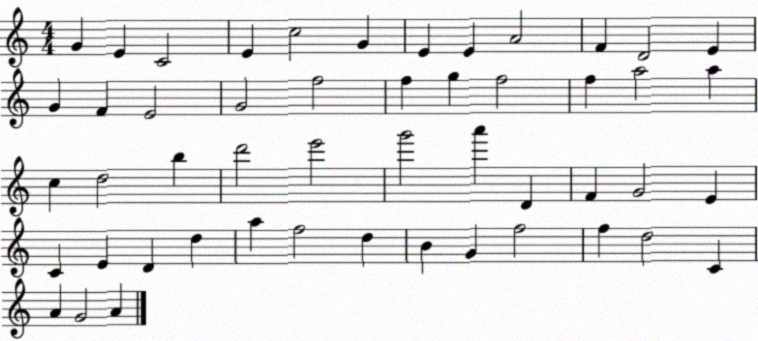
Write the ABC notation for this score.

X:1
T:
M:4/4
L:1/8
K:C
G2 E2 C4 | E2 c4 G2 | E2 E2 A4 | F2 D4 E2 |
G2 F2 E4 | G4 f4 | f2 g2 f4 | f2 a4 a2 |
c2 d4 b2 | d'4 e'4 | g'4 a'2 D2 | F2 G4 E2 |
C2 E2 D2 d2 | a2 f4 d2 | B2 G2 f4 | f2 d4 C2 |
A2 G4 A2 |]